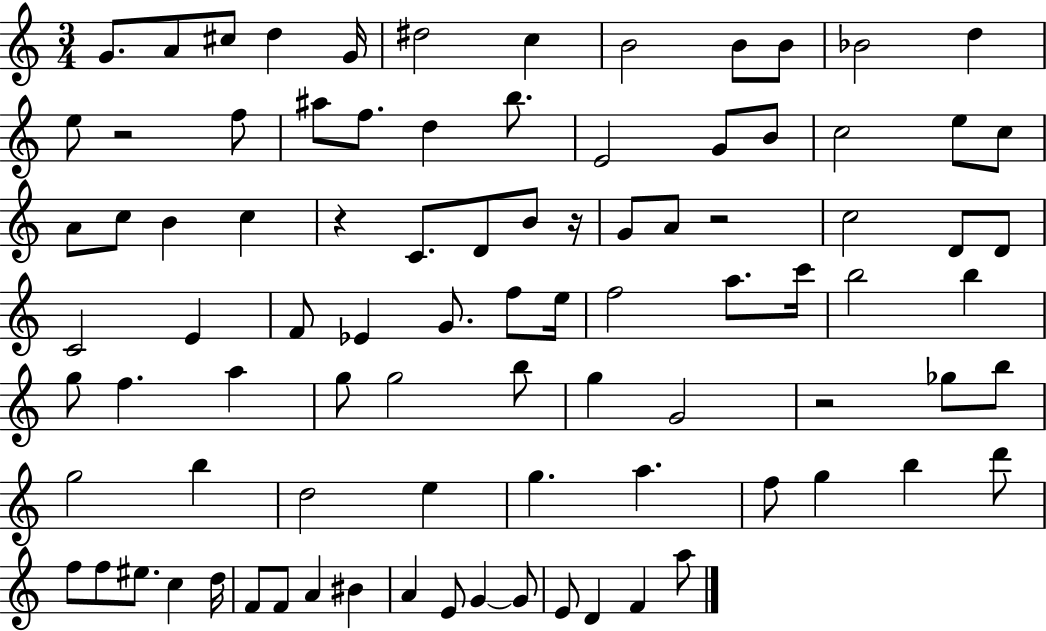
G4/e. A4/e C#5/e D5/q G4/s D#5/h C5/q B4/h B4/e B4/e Bb4/h D5/q E5/e R/h F5/e A#5/e F5/e. D5/q B5/e. E4/h G4/e B4/e C5/h E5/e C5/e A4/e C5/e B4/q C5/q R/q C4/e. D4/e B4/e R/s G4/e A4/e R/h C5/h D4/e D4/e C4/h E4/q F4/e Eb4/q G4/e. F5/e E5/s F5/h A5/e. C6/s B5/h B5/q G5/e F5/q. A5/q G5/e G5/h B5/e G5/q G4/h R/h Gb5/e B5/e G5/h B5/q D5/h E5/q G5/q. A5/q. F5/e G5/q B5/q D6/e F5/e F5/e E#5/e. C5/q D5/s F4/e F4/e A4/q B#4/q A4/q E4/e G4/q G4/e E4/e D4/q F4/q A5/e